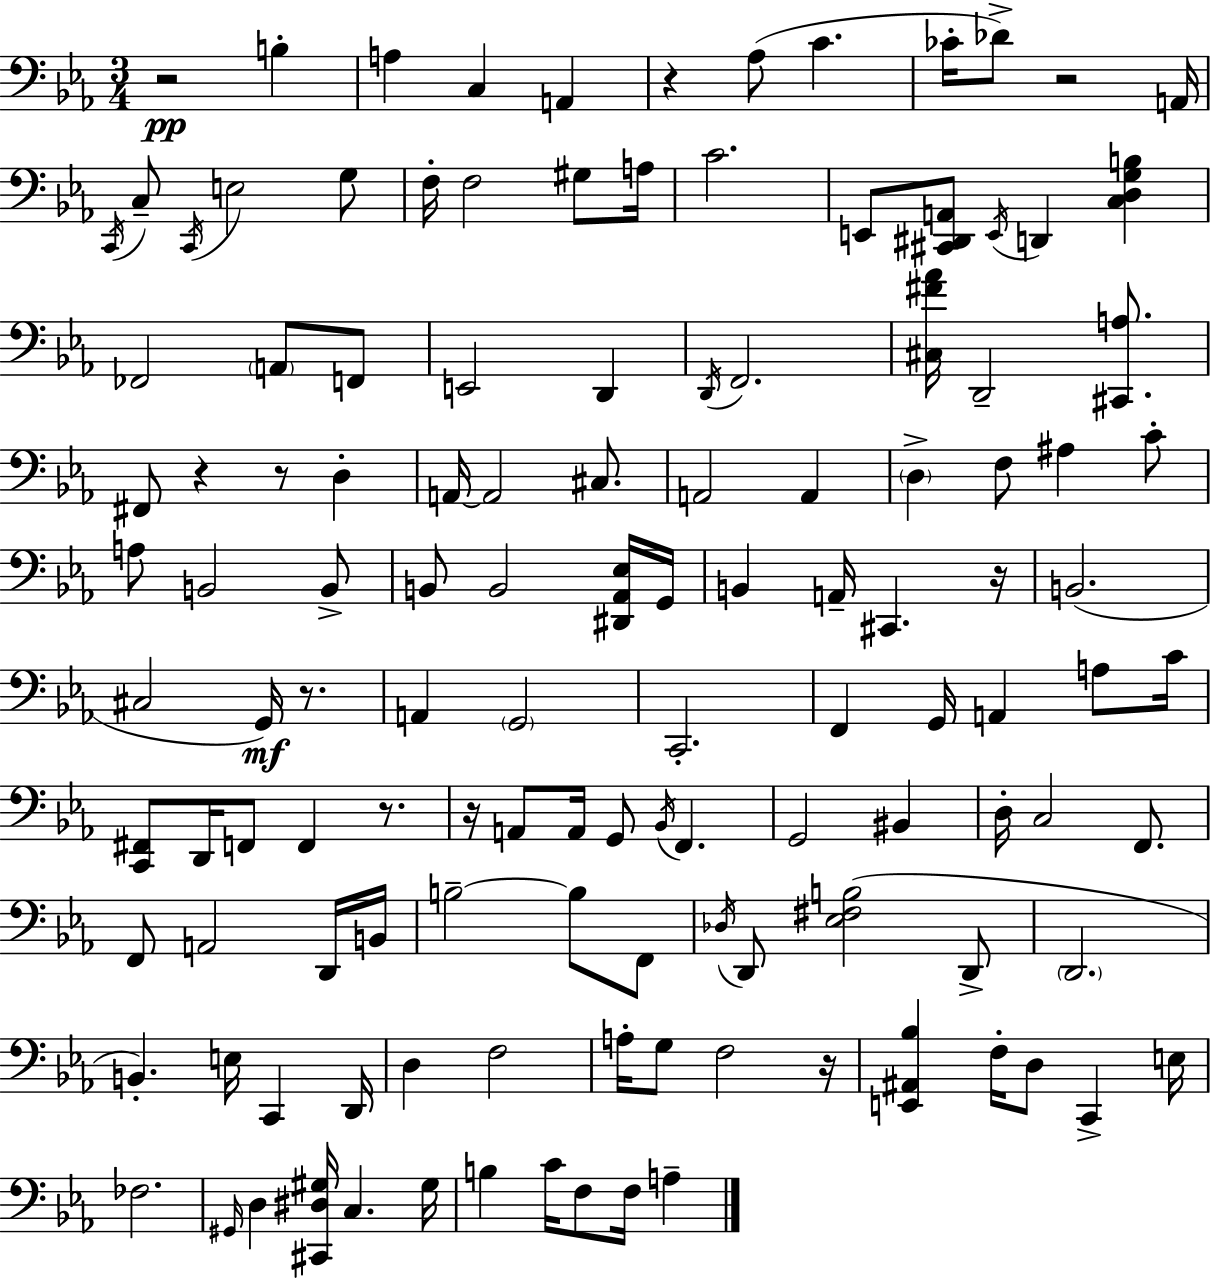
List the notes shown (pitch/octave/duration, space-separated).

R/h B3/q A3/q C3/q A2/q R/q Ab3/e C4/q. Cb4/s Db4/e R/h A2/s {C2/s} C3/e {C2/s} E3/h G3/e F3/s F3/h G#3/e A3/s C4/h. E2/e [C#2,D#2,A2]/e {E2/s} D2/q [C3,D3,G3,B3]/q Fb2/h A2/e F2/e E2/h D2/q {D2/s} F2/h. [C#3,F#4,Ab4]/s D2/h [C#2,A3]/e. F#2/e R/q R/e D3/q A2/s A2/h C#3/e. A2/h A2/q D3/q F3/e A#3/q C4/e A3/e B2/h B2/e B2/e B2/h [D#2,Ab2,Eb3]/s G2/s B2/q A2/s C#2/q. R/s B2/h. C#3/h G2/s R/e. A2/q G2/h C2/h. F2/q G2/s A2/q A3/e C4/s [C2,F#2]/e D2/s F2/e F2/q R/e. R/s A2/e A2/s G2/e {Bb2/s} F2/q. G2/h B#2/q D3/s C3/h F2/e. F2/e A2/h D2/s B2/s B3/h B3/e F2/e {Db3/s} D2/e [Eb3,F#3,B3]/h D2/e D2/h. B2/q. E3/s C2/q D2/s D3/q F3/h A3/s G3/e F3/h R/s [E2,A#2,Bb3]/q F3/s D3/e C2/q E3/s Fb3/h. {G#2/s} D3/q [C#2,D#3,G#3]/s C3/q. G#3/s B3/q C4/s F3/e F3/s A3/q